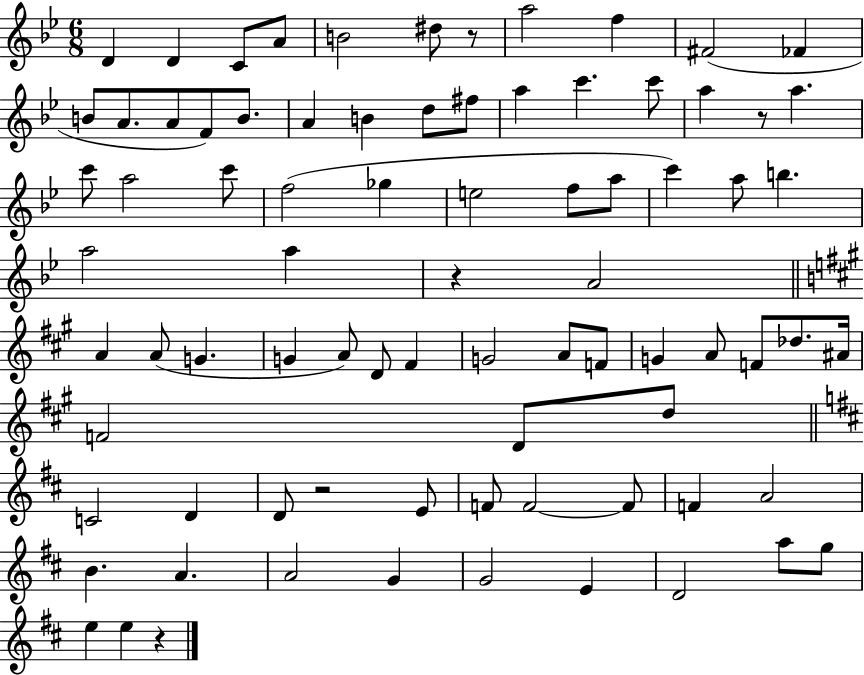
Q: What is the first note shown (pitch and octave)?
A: D4